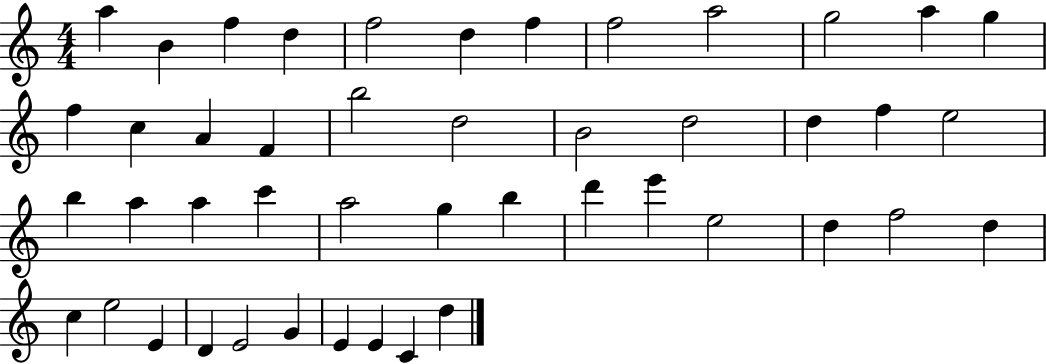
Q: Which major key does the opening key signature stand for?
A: C major